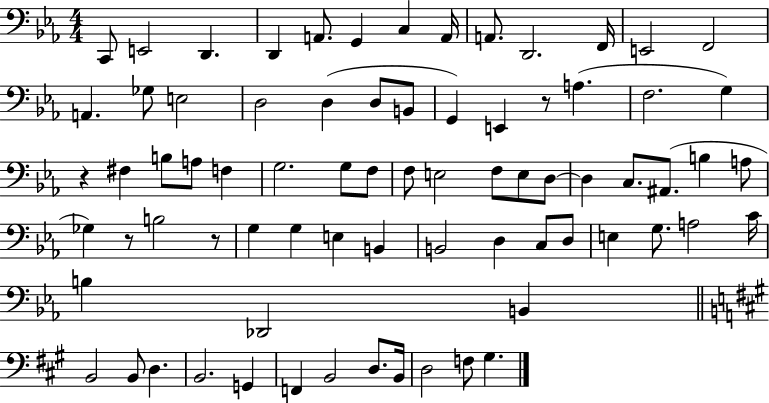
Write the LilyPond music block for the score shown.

{
  \clef bass
  \numericTimeSignature
  \time 4/4
  \key ees \major
  c,8 e,2 d,4. | d,4 a,8. g,4 c4 a,16 | a,8. d,2. f,16 | e,2 f,2 | \break a,4. ges8 e2 | d2 d4( d8 b,8 | g,4) e,4 r8 a4.( | f2. g4) | \break r4 fis4 b8 a8 f4 | g2. g8 f8 | f8 e2 f8 e8 d8~ | d4 c8. ais,8.( b4 a8 | \break ges4) r8 b2 r8 | g4 g4 e4 b,4 | b,2 d4 c8 d8 | e4 g8. a2 c'16 | \break b4 des,2 b,4 | \bar "||" \break \key a \major b,2 b,8 d4. | b,2. g,4 | f,4 b,2 d8. b,16 | d2 f8 gis4. | \break \bar "|."
}